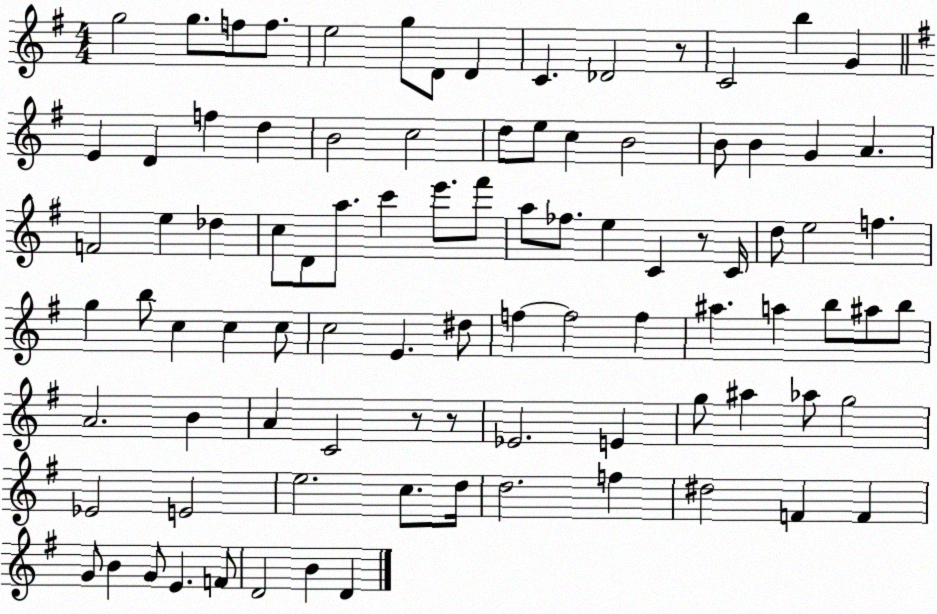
X:1
T:
M:4/4
L:1/8
K:G
g4 g3/2 =f =f3/2 | e4 g D D2 | C3 _D4 z | C4 b2 G2 ||
K:G
E2 D2 =f2 d2 | B4 c4 | d e c2 B4 | B B2 G2 A3 |
=F4 e2 _d2 | c D a3/2 c'2 e'3/2 f' | a _f3/2 e2 C2 z C/2 | d e4 =f3 |
g2 b c2 c2 c | c4 E3 ^d | =f2- =f4 =f2 | ^a3 =a2 b ^a b |
A6 B2 | A2 C4 z z | _E6 =E2 | g ^a2 _a g4 |
_E4 =E4 | e6 c3/2 d/2 | d6 =f2 | ^d4 =F2 =F2 |
G B2 G E3 =F | D4 B2 D2 |]